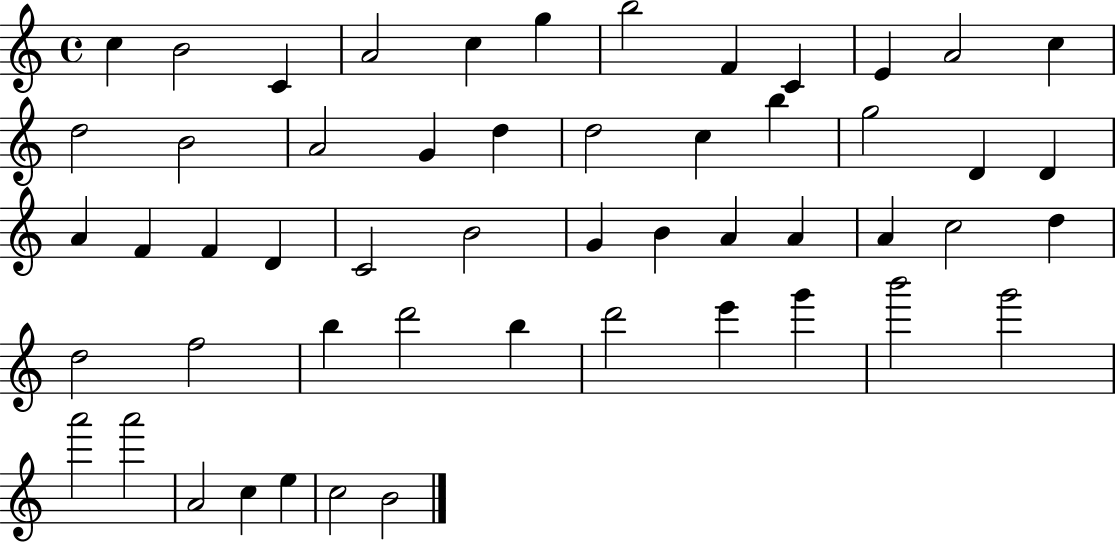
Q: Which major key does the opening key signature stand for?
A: C major